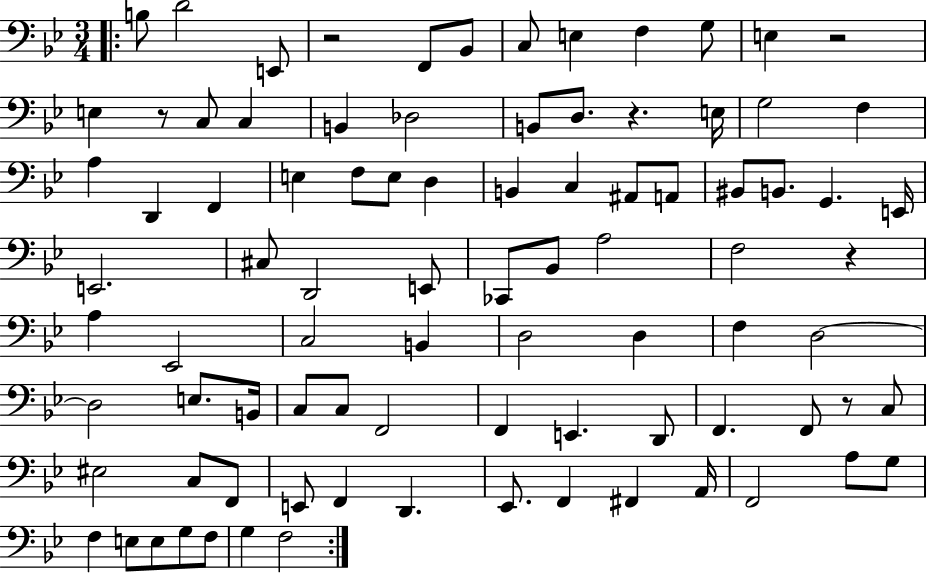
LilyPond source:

{
  \clef bass
  \numericTimeSignature
  \time 3/4
  \key bes \major
  \repeat volta 2 { \bar ".|:" b8 d'2 e,8 | r2 f,8 bes,8 | c8 e4 f4 g8 | e4 r2 | \break e4 r8 c8 c4 | b,4 des2 | b,8 d8. r4. e16 | g2 f4 | \break a4 d,4 f,4 | e4 f8 e8 d4 | b,4 c4 ais,8 a,8 | bis,8 b,8. g,4. e,16 | \break e,2. | cis8 d,2 e,8 | ces,8 bes,8 a2 | f2 r4 | \break a4 ees,2 | c2 b,4 | d2 d4 | f4 d2~ | \break d2 e8. b,16 | c8 c8 f,2 | f,4 e,4. d,8 | f,4. f,8 r8 c8 | \break eis2 c8 f,8 | e,8 f,4 d,4. | ees,8. f,4 fis,4 a,16 | f,2 a8 g8 | \break f4 e8 e8 g8 f8 | g4 f2 | }
}